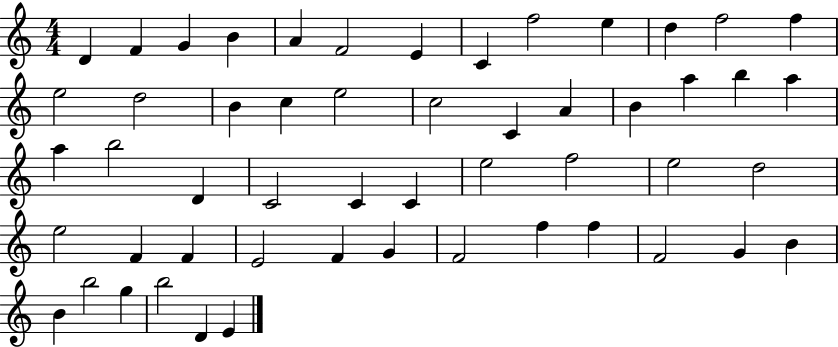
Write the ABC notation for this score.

X:1
T:
M:4/4
L:1/8
K:C
D2 F2 G2 B2 | A2 F4 E2 | C2 f4 e2 | d2 f4 f2 |
e4 d4 | B2 c2 e4 | c4 C2 A2 | B2 a2 b2 a2 |
a2 b4 D2 | C4 C2 C2 | e4 f4 | e4 d4 |
e4 F2 F2 | E4 F2 G2 | F4 f2 f2 | F4 G2 B2 |
B2 b4 g2 | b4 D2 E2 |]